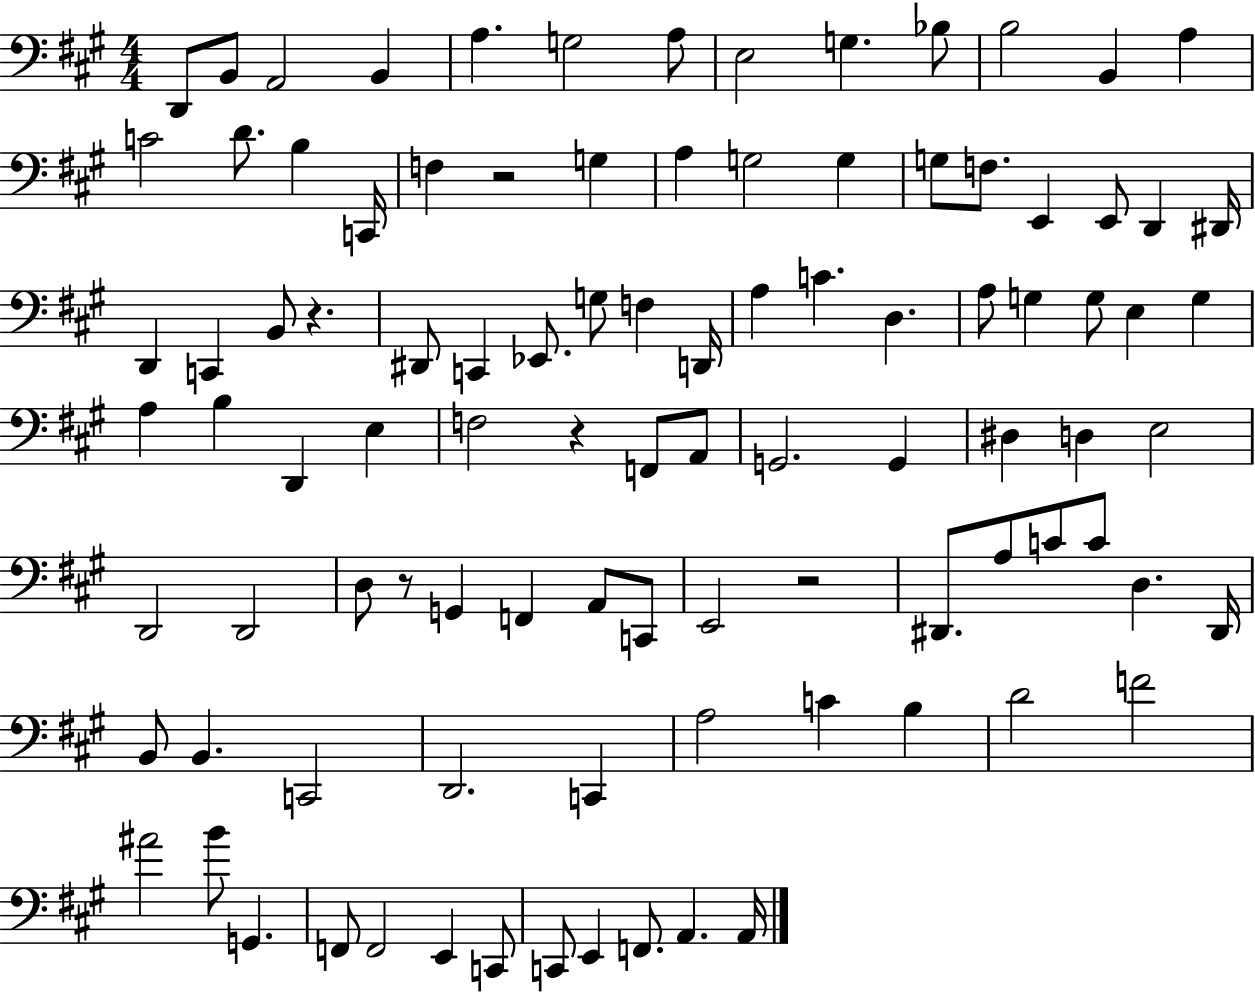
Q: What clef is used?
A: bass